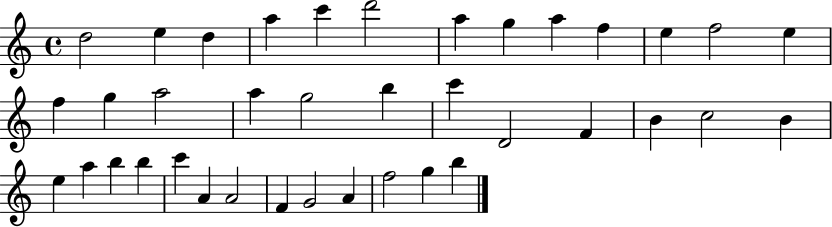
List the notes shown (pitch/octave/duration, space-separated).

D5/h E5/q D5/q A5/q C6/q D6/h A5/q G5/q A5/q F5/q E5/q F5/h E5/q F5/q G5/q A5/h A5/q G5/h B5/q C6/q D4/h F4/q B4/q C5/h B4/q E5/q A5/q B5/q B5/q C6/q A4/q A4/h F4/q G4/h A4/q F5/h G5/q B5/q